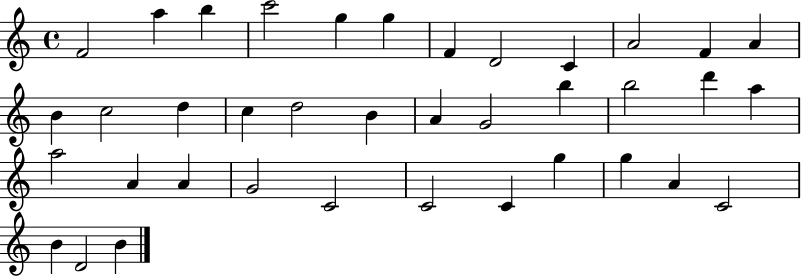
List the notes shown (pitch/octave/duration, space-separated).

F4/h A5/q B5/q C6/h G5/q G5/q F4/q D4/h C4/q A4/h F4/q A4/q B4/q C5/h D5/q C5/q D5/h B4/q A4/q G4/h B5/q B5/h D6/q A5/q A5/h A4/q A4/q G4/h C4/h C4/h C4/q G5/q G5/q A4/q C4/h B4/q D4/h B4/q